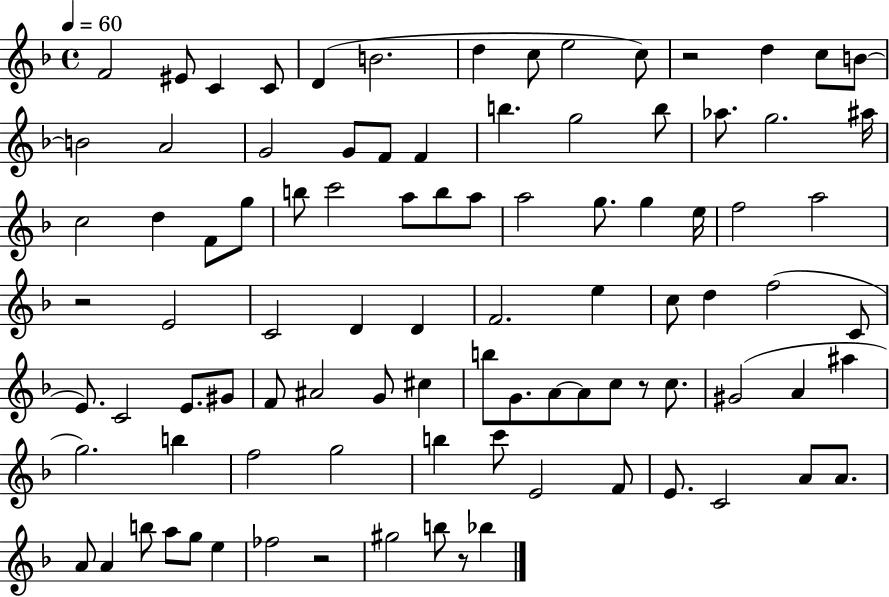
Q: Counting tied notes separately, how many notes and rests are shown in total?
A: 94